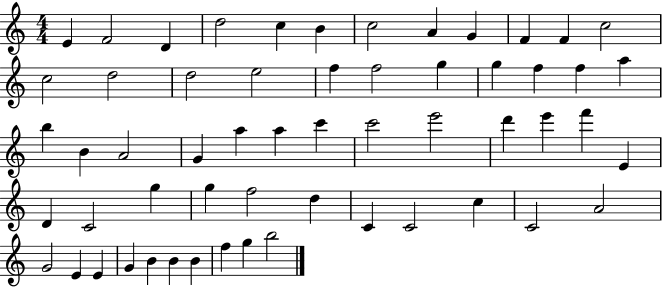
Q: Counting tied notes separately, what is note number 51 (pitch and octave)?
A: G4